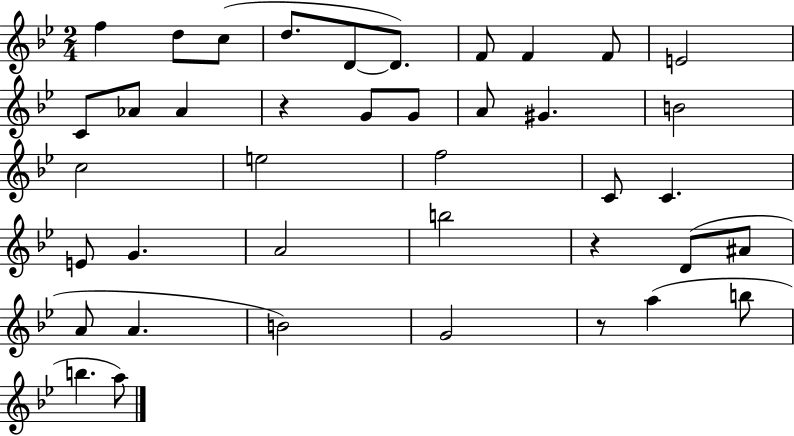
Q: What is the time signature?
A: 2/4